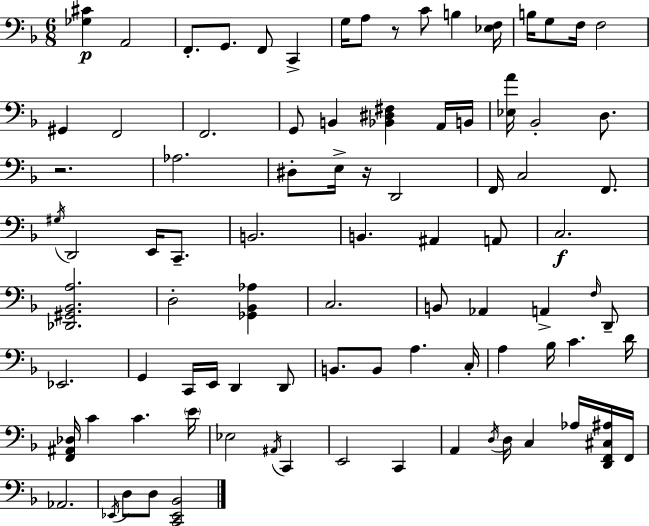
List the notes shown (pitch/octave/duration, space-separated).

[Gb3,C#4]/q A2/h F2/e. G2/e. F2/e C2/q G3/s A3/e R/e C4/e B3/q [Eb3,F3]/s B3/s G3/e F3/s F3/h G#2/q F2/h F2/h. G2/e B2/q [Bb2,D#3,F#3]/q A2/s B2/s [Eb3,A4]/s Bb2/h D3/e. R/h. Ab3/h. D#3/e E3/s R/s D2/h F2/s C3/h F2/e. {G#3/s} D2/h E2/s C2/e. B2/h. B2/q. A#2/q A2/e C3/h. [Db2,G#2,Bb2,A3]/h. D3/h [Gb2,Bb2,Ab3]/q C3/h. B2/e Ab2/q A2/q {F3/s} D2/e Eb2/h. G2/q C2/s E2/s D2/q D2/e B2/e. B2/e A3/q. C3/s A3/q Bb3/s C4/q. D4/s [F2,A#2,Db3]/s C4/q C4/q. E4/s Eb3/h {A#2/s} C2/q E2/h C2/q A2/q {D3/s} D3/s C3/q Ab3/s [D2,F2,C#3,A#3]/s F2/s Ab2/h. {Eb2/s} D3/e D3/e [C2,Eb2,Bb2]/h